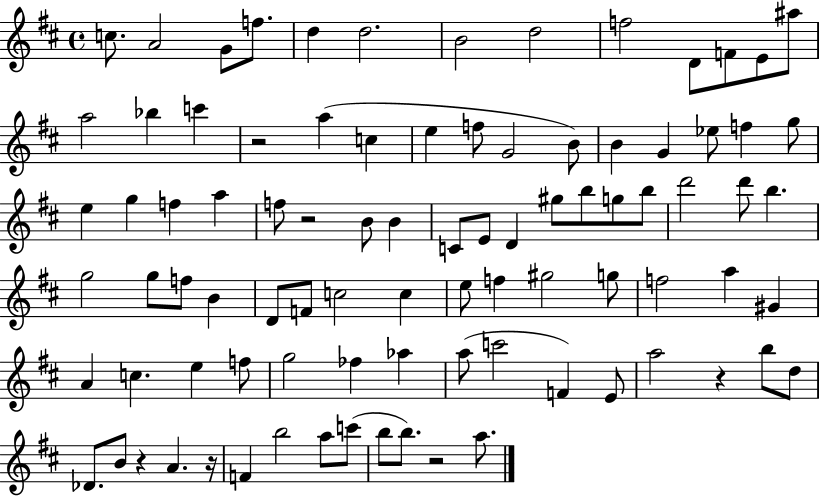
C5/e. A4/h G4/e F5/e. D5/q D5/h. B4/h D5/h F5/h D4/e F4/e E4/e A#5/e A5/h Bb5/q C6/q R/h A5/q C5/q E5/q F5/e G4/h B4/e B4/q G4/q Eb5/e F5/q G5/e E5/q G5/q F5/q A5/q F5/e R/h B4/e B4/q C4/e E4/e D4/q G#5/e B5/e G5/e B5/e D6/h D6/e B5/q. G5/h G5/e F5/e B4/q D4/e F4/e C5/h C5/q E5/e F5/q G#5/h G5/e F5/h A5/q G#4/q A4/q C5/q. E5/q F5/e G5/h Fb5/q Ab5/q A5/e C6/h F4/q E4/e A5/h R/q B5/e D5/e Db4/e. B4/e R/q A4/q. R/s F4/q B5/h A5/e C6/e B5/e B5/e. R/h A5/e.